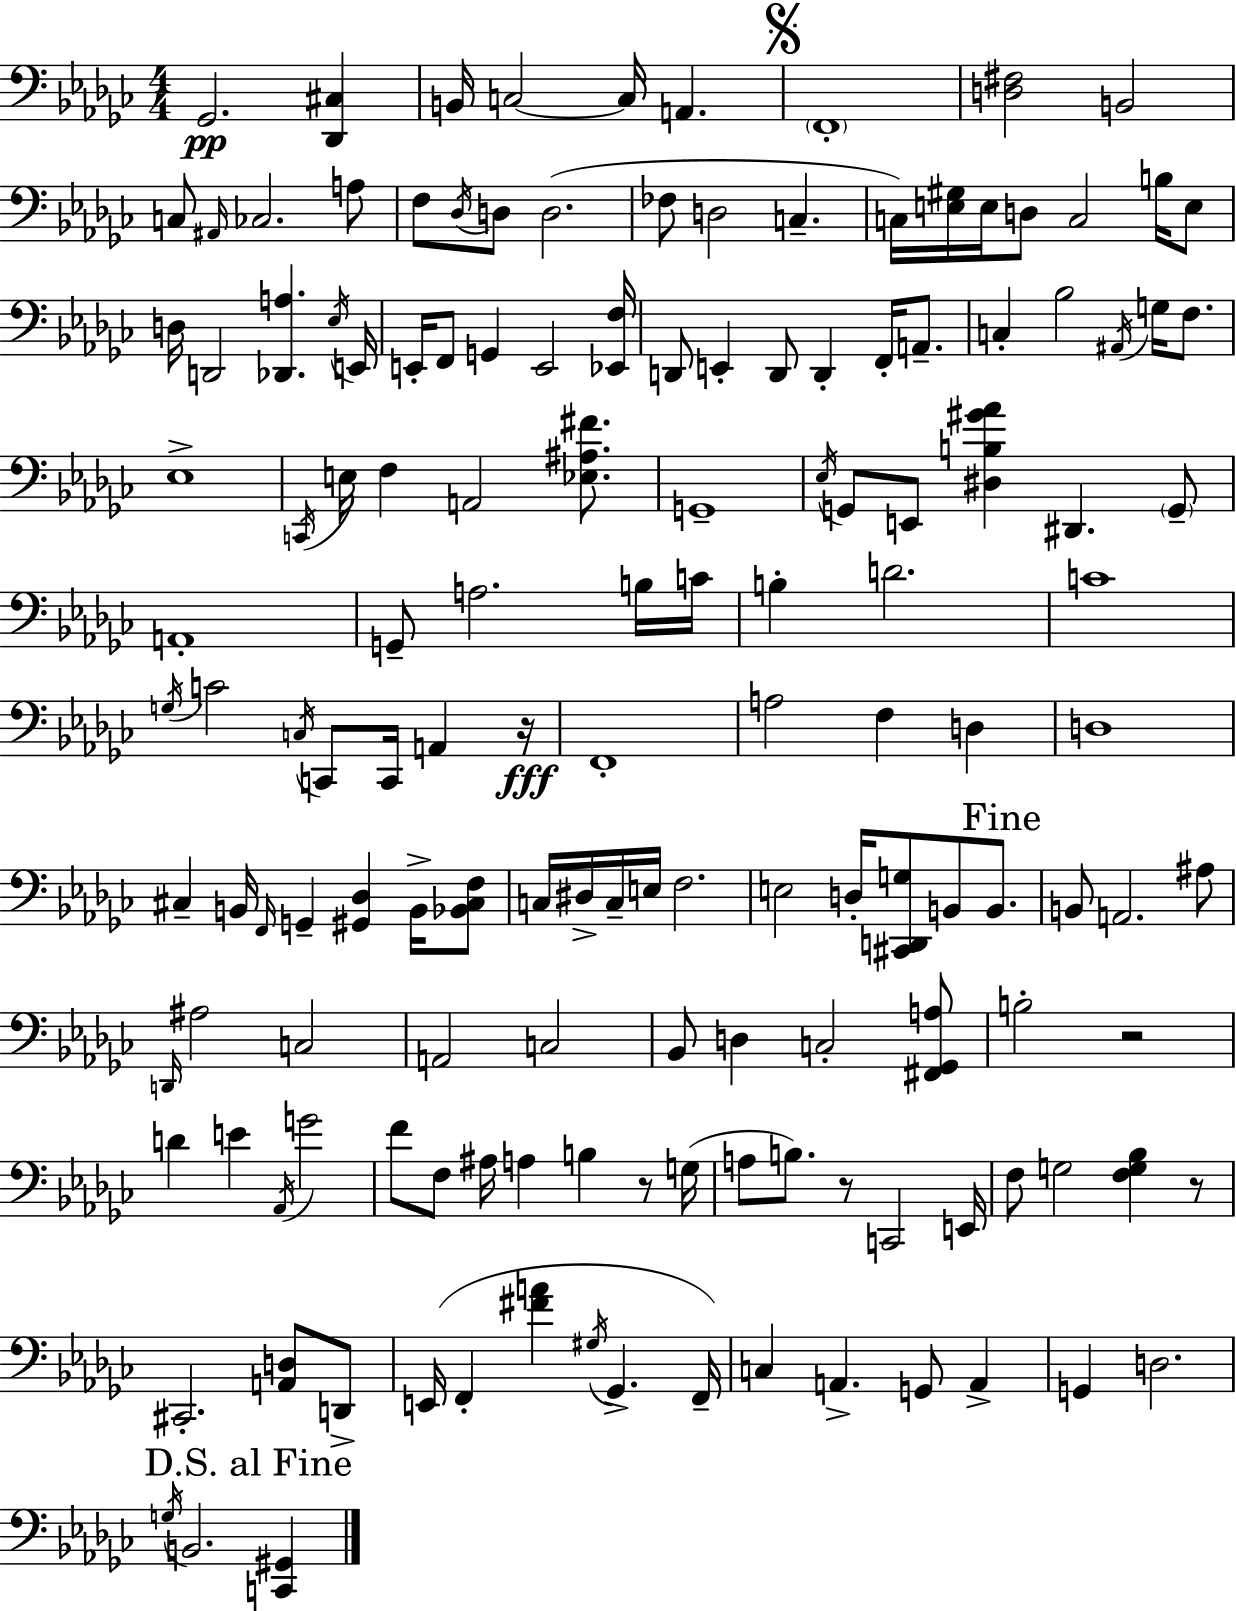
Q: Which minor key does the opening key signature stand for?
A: Eb minor